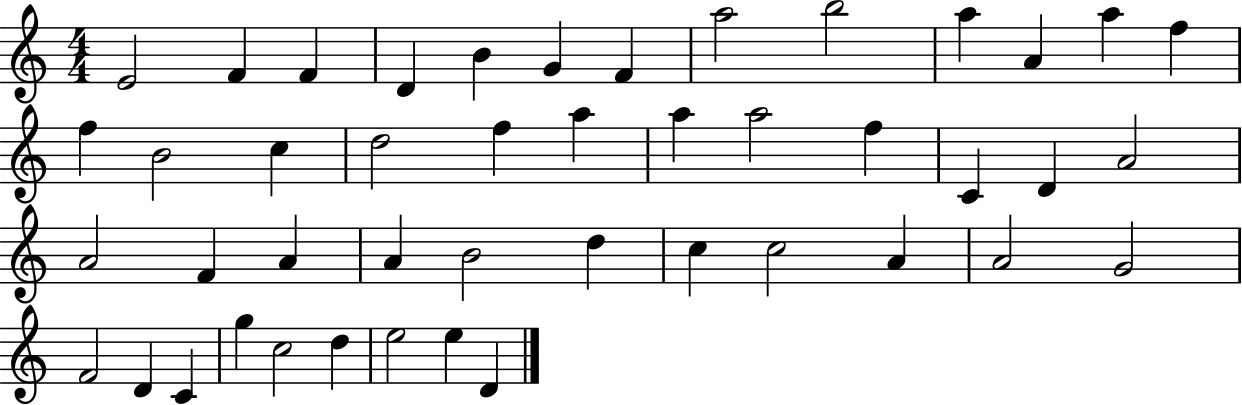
X:1
T:
M:4/4
L:1/8
K:C
E4 F2 F2 | D2 B2 G2 F2 | a4 b4 | a2 A2 a2 f2 |
f2 B4 c2 | d4 f2 a2 | a2 a4 f2 | C2 D2 A4 |
A4 F2 A2 | A2 B4 d2 | c2 c4 A2 | A4 G4 |
F4 D2 C2 | g2 c4 d2 | e4 e2 D2 |]